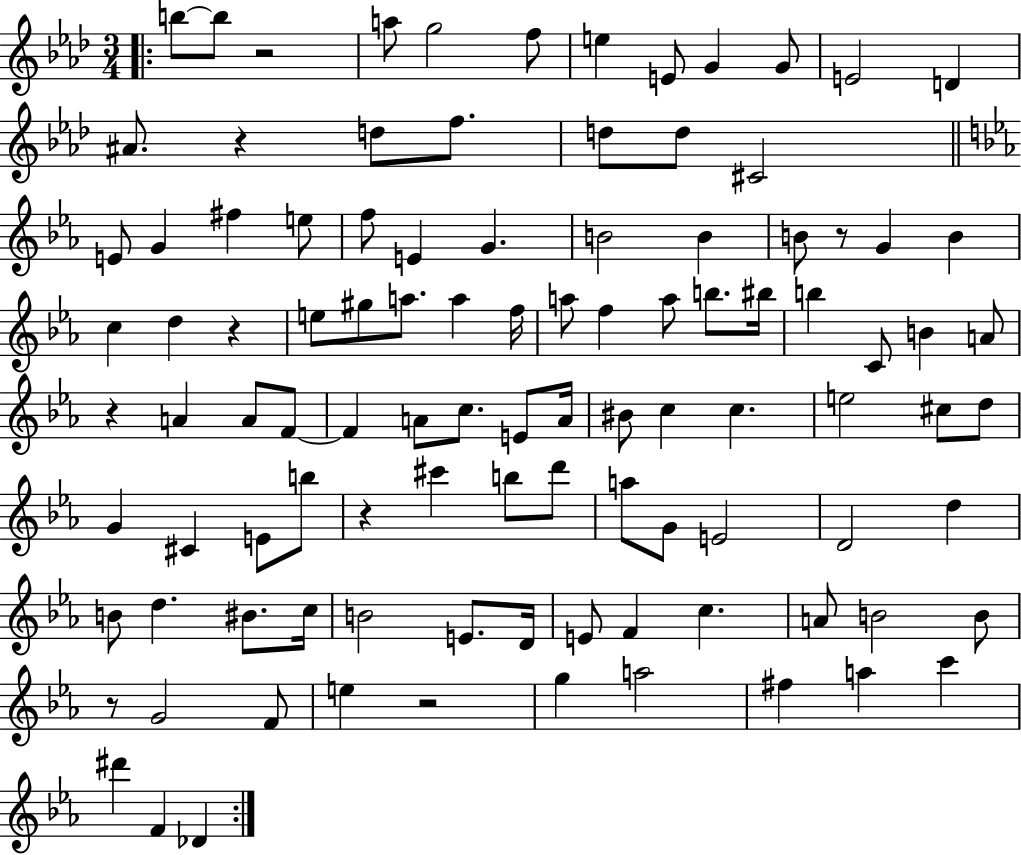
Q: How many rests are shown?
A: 8